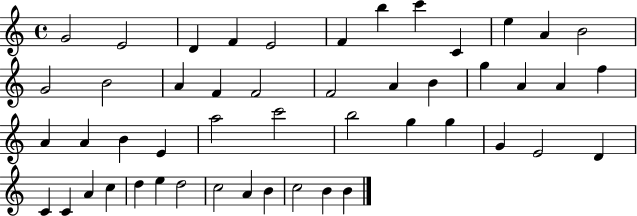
G4/h E4/h D4/q F4/q E4/h F4/q B5/q C6/q C4/q E5/q A4/q B4/h G4/h B4/h A4/q F4/q F4/h F4/h A4/q B4/q G5/q A4/q A4/q F5/q A4/q A4/q B4/q E4/q A5/h C6/h B5/h G5/q G5/q G4/q E4/h D4/q C4/q C4/q A4/q C5/q D5/q E5/q D5/h C5/h A4/q B4/q C5/h B4/q B4/q